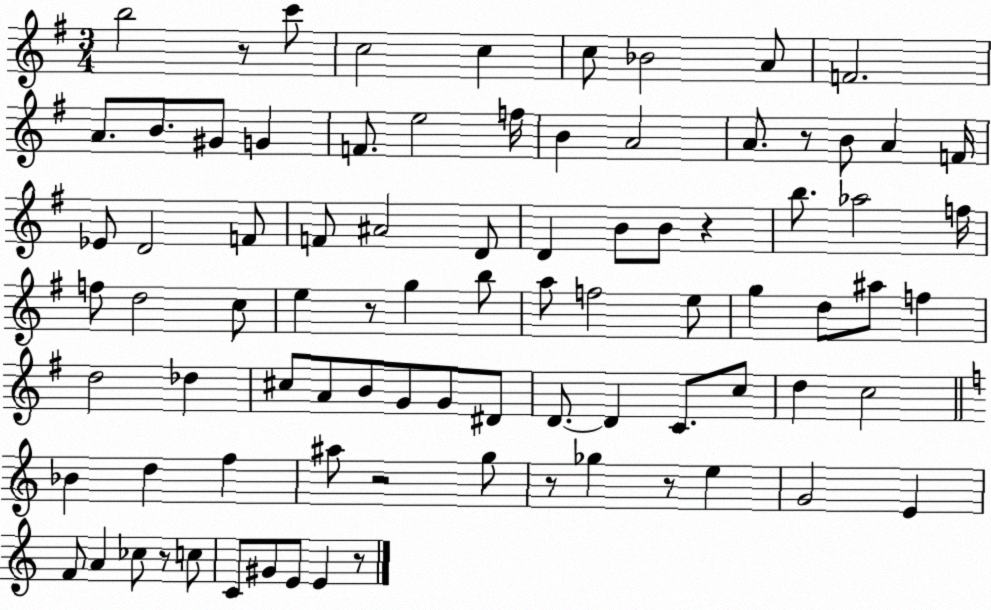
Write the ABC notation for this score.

X:1
T:
M:3/4
L:1/8
K:G
b4 z c' | c4 c2 | c _B4 A | =F6 |
A3/2 B3/2 ^G =G2 | =F3/2 e4 =f/2 | B2 A4 | A3/2 z B A2 =F/2 |
_E D4 =F | =F ^A4 D | D2 B B z2 | b3/2 _a4 =f/2 |
=f d4 c | e2 z g2 b | a =f4 e | g2 d ^a =f2 |
d4 _d2 | ^c A B G G ^D | D3/2- D2 C3/2 c | d2 c4 ||
K:Am
_B2 d2 f2 | ^a z4 g | z _g2 z e2 | G4 E2 |
F A2 _c z =c | C ^G E E2 z |]